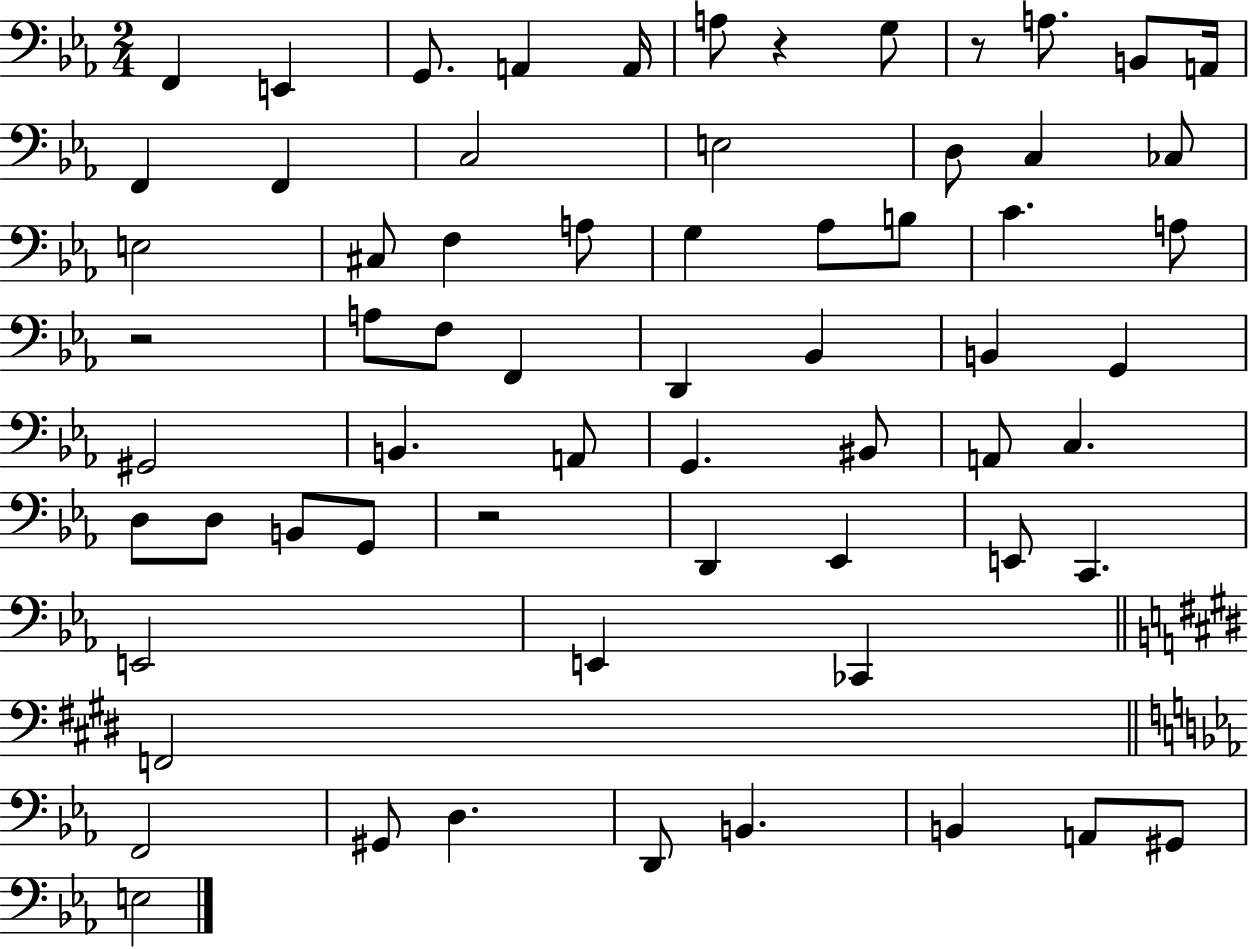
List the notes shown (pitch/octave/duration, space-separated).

F2/q E2/q G2/e. A2/q A2/s A3/e R/q G3/e R/e A3/e. B2/e A2/s F2/q F2/q C3/h E3/h D3/e C3/q Cb3/e E3/h C#3/e F3/q A3/e G3/q Ab3/e B3/e C4/q. A3/e R/h A3/e F3/e F2/q D2/q Bb2/q B2/q G2/q G#2/h B2/q. A2/e G2/q. B#2/e A2/e C3/q. D3/e D3/e B2/e G2/e R/h D2/q Eb2/q E2/e C2/q. E2/h E2/q Cb2/q F2/h F2/h G#2/e D3/q. D2/e B2/q. B2/q A2/e G#2/e E3/h